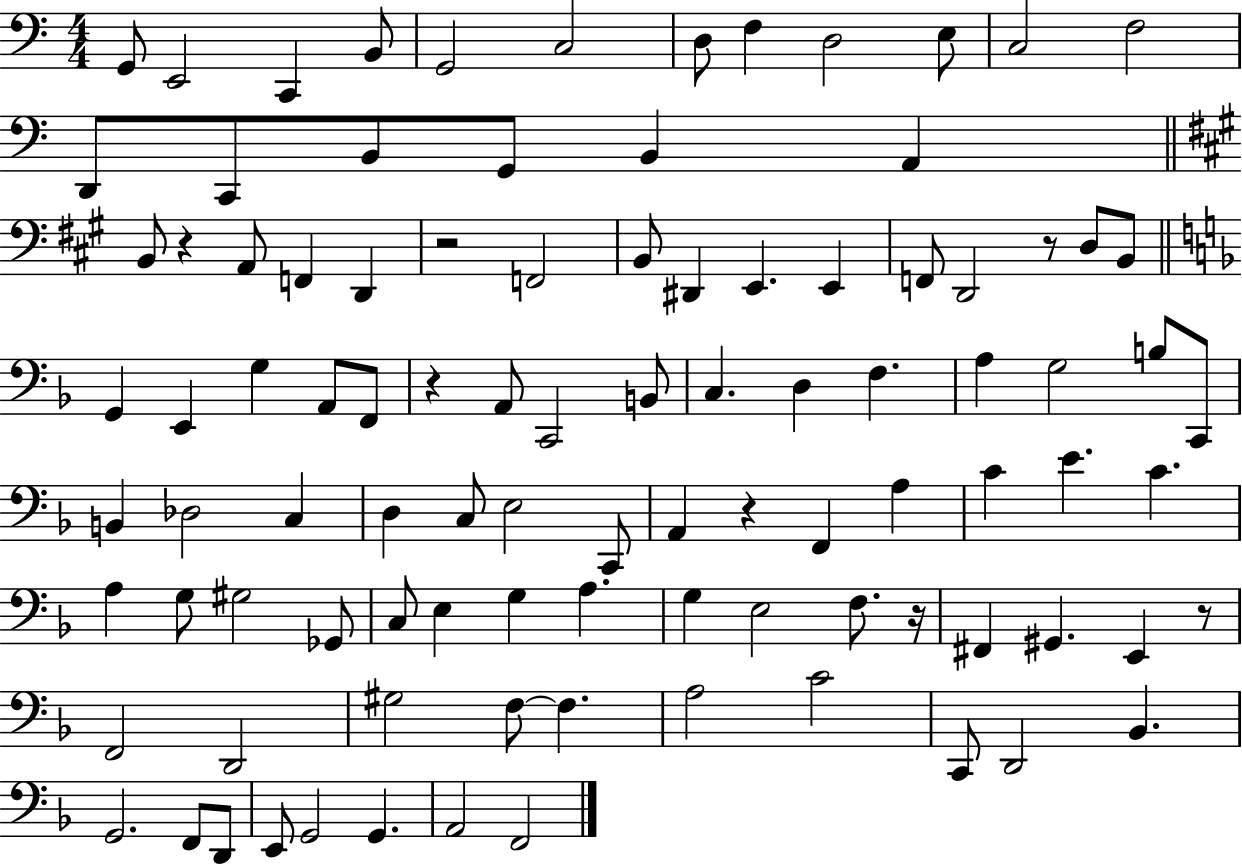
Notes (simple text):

G2/e E2/h C2/q B2/e G2/h C3/h D3/e F3/q D3/h E3/e C3/h F3/h D2/e C2/e B2/e G2/e B2/q A2/q B2/e R/q A2/e F2/q D2/q R/h F2/h B2/e D#2/q E2/q. E2/q F2/e D2/h R/e D3/e B2/e G2/q E2/q G3/q A2/e F2/e R/q A2/e C2/h B2/e C3/q. D3/q F3/q. A3/q G3/h B3/e C2/e B2/q Db3/h C3/q D3/q C3/e E3/h C2/e A2/q R/q F2/q A3/q C4/q E4/q. C4/q. A3/q G3/e G#3/h Gb2/e C3/e E3/q G3/q A3/q. G3/q E3/h F3/e. R/s F#2/q G#2/q. E2/q R/e F2/h D2/h G#3/h F3/e F3/q. A3/h C4/h C2/e D2/h Bb2/q. G2/h. F2/e D2/e E2/e G2/h G2/q. A2/h F2/h